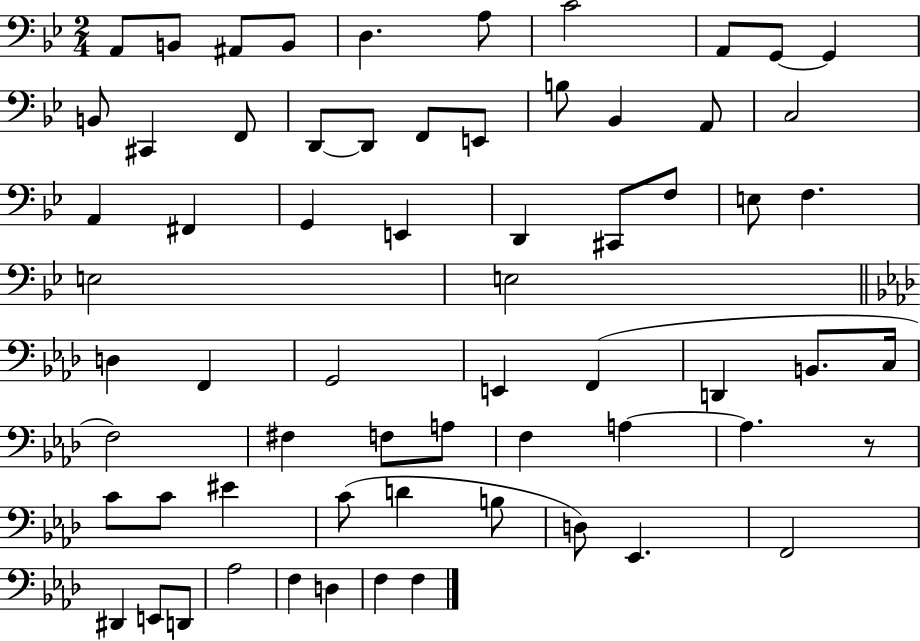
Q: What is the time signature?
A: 2/4